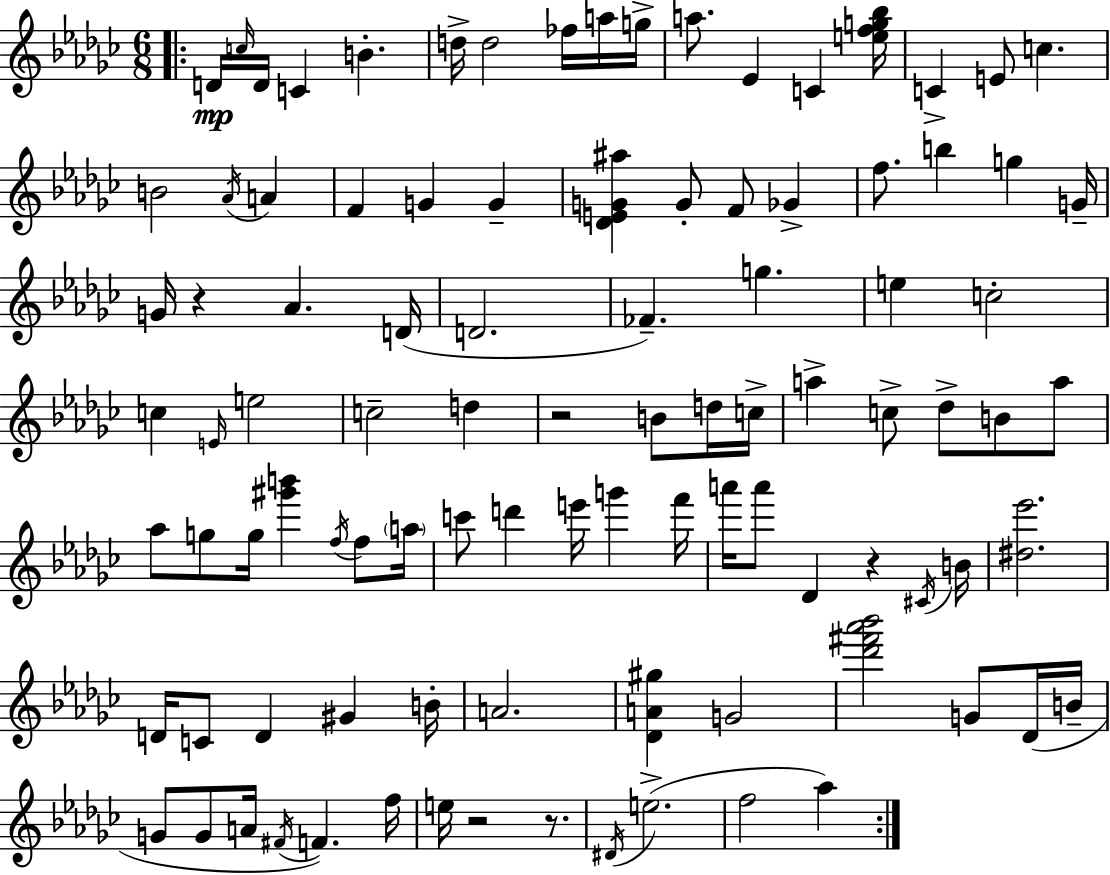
D4/s {C5/s} D4/s C4/q B4/q. D5/s D5/h Fb5/s A5/s G5/s A5/e. Eb4/q C4/q [E5,F5,G5,Bb5]/s C4/q E4/e C5/q. B4/h {Ab4/s} A4/q F4/q G4/q G4/q [Db4,E4,G4,A#5]/q G4/e F4/e Gb4/q F5/e. B5/q G5/q G4/s G4/s R/q Ab4/q. D4/s D4/h. Fb4/q. G5/q. E5/q C5/h C5/q {E4/s} E5/h C5/h D5/q R/h B4/e D5/s C5/s A5/q C5/e Db5/e B4/e A5/e Ab5/e G5/e G5/s [G#6,B6]/q {F5/s} F5/e A5/s C6/e D6/q E6/s G6/q F6/s A6/s A6/e Db4/q R/q {C#4/s} B4/s [D#5,Eb6]/h. D4/s C4/e D4/q G#4/q B4/s A4/h. [Db4,A4,G#5]/q G4/h [Db6,F#6,Ab6,Bb6]/h G4/e Db4/s B4/s G4/e G4/e A4/s {F#4/s} F4/q. F5/s E5/s R/h R/e. {D#4/s} E5/h. F5/h Ab5/q